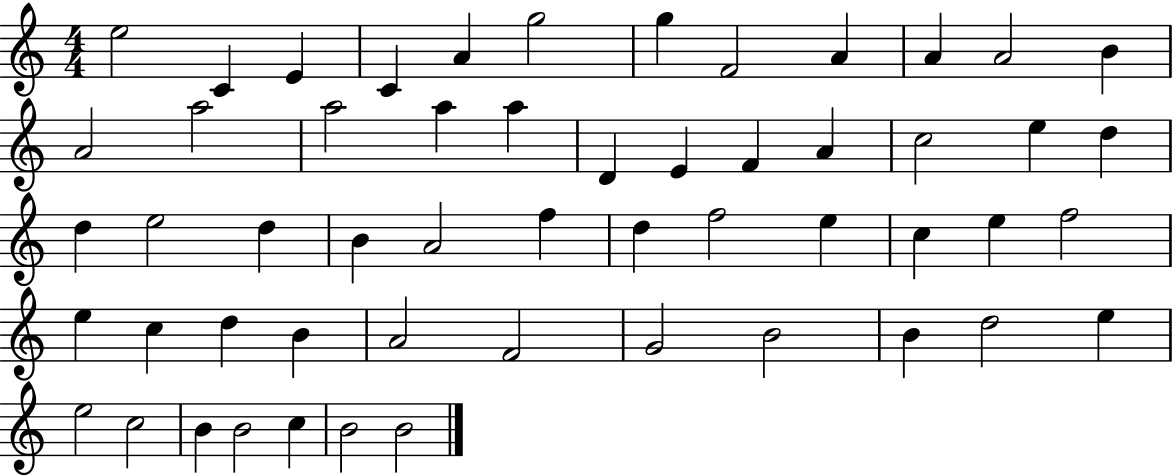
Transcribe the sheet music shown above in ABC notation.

X:1
T:
M:4/4
L:1/8
K:C
e4 C2 E2 | C2 A2 g4 | g2 F4 A2 | A2 A4 B2 |
A4 a4 | a4 a2 a2 | D2 E2 F2 A2 | c4 e2 d2 |
d2 e4 d2 | B2 A4 f2 | d2 f4 e2 | c2 e2 f4 |
e2 c2 d2 B2 | A4 F4 | G4 B4 | B2 d4 e2 |
e4 c4 | B2 B4 c2 | B4 B4 |]